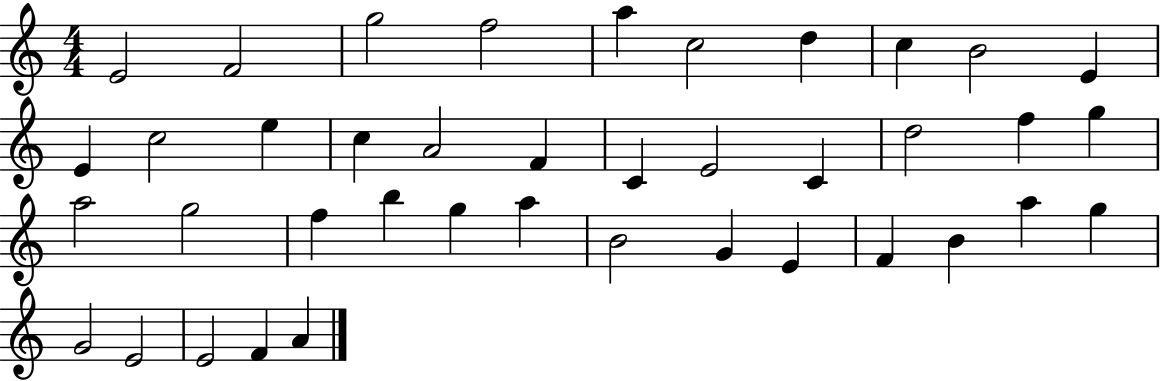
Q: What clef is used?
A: treble